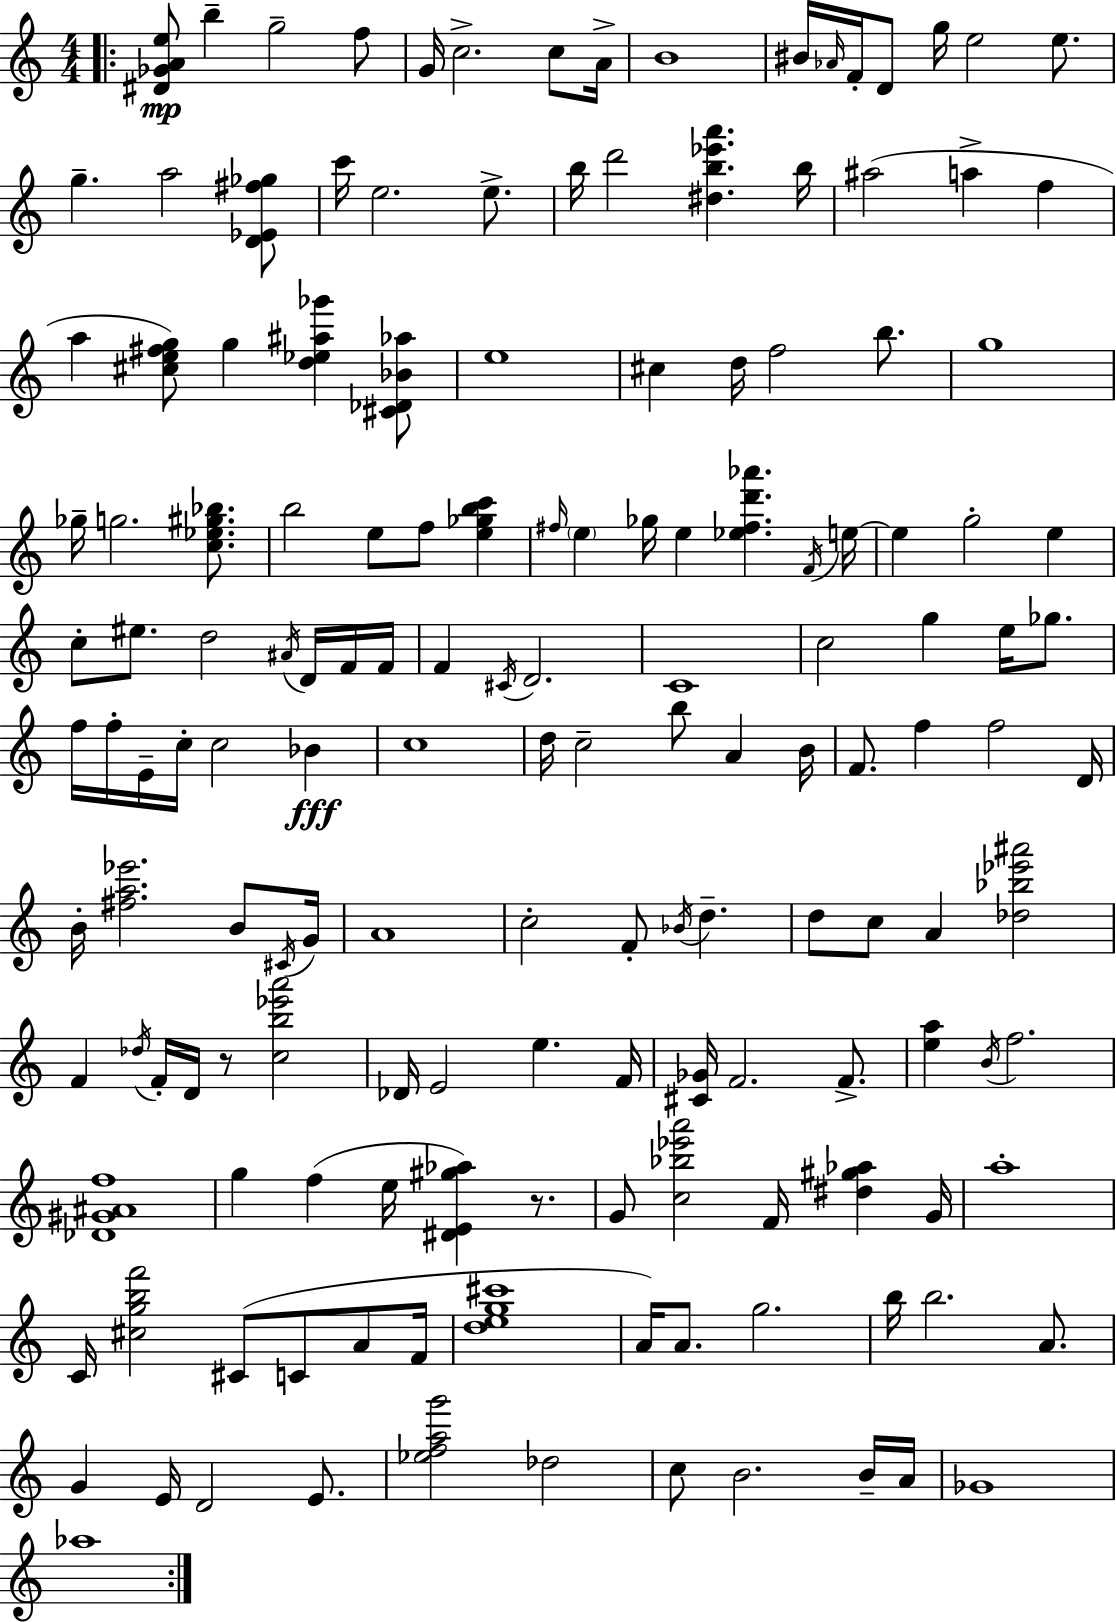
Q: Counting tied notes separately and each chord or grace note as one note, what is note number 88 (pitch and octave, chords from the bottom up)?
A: D4